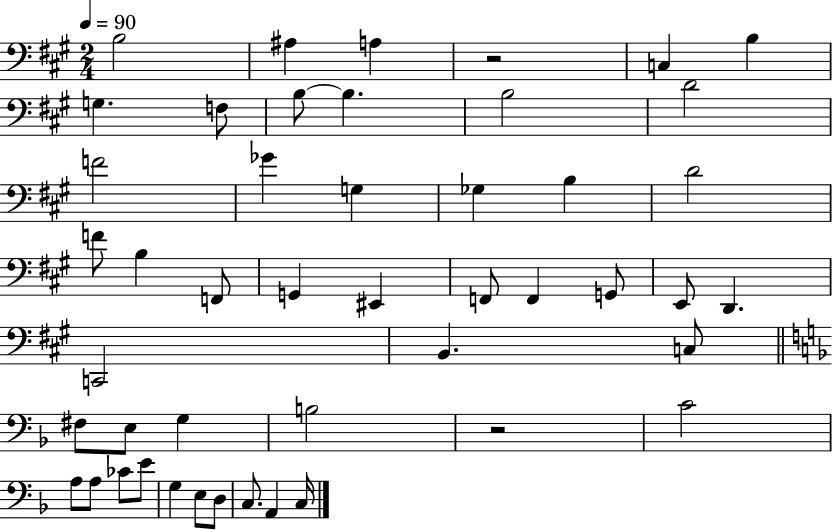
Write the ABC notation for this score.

X:1
T:
M:2/4
L:1/8
Q:1/4=90
K:A clef=bass
B,4 | ^A,2 =A,2 | z4 | =C,2 B,2 |
=G,3 =F, | B,- B,3 | B,4 | D4 |
=F4 | _G2 =G,2 | _G,2 B,2 | D4 |
=F B,2 =F,, | =G,,2 ^E,,2 | =F,, =F,,2 =G,, | E,, D,,3 |
=C,,4 | B,,3 =C, ||
K:F clef=bass
^F, E, G,2 | =B,4 | z4 | C4 |
A, A, _C E | G,2 E, D, | C,3/2 A,,2 C,/2 |]